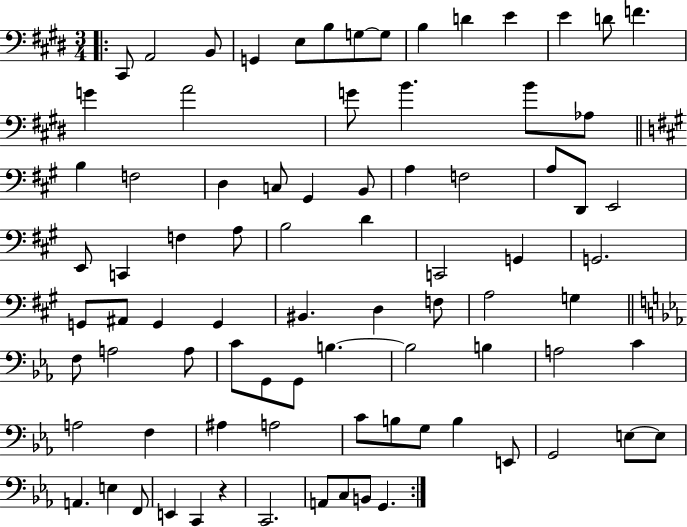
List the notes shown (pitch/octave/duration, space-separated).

C#2/e A2/h B2/e G2/q E3/e B3/e G3/e G3/e B3/q D4/q E4/q E4/q D4/e F4/q. G4/q A4/h G4/e B4/q. B4/e Ab3/e B3/q F3/h D3/q C3/e G#2/q B2/e A3/q F3/h A3/e D2/e E2/h E2/e C2/q F3/q A3/e B3/h D4/q C2/h G2/q G2/h. G2/e A#2/e G2/q G2/q B#2/q. D3/q F3/e A3/h G3/q F3/e A3/h A3/e C4/e G2/e G2/e B3/q. B3/h B3/q A3/h C4/q A3/h F3/q A#3/q A3/h C4/e B3/e G3/e B3/q E2/e G2/h E3/e E3/e A2/q. E3/q F2/e E2/q C2/q R/q C2/h. A2/e C3/e B2/e G2/q.